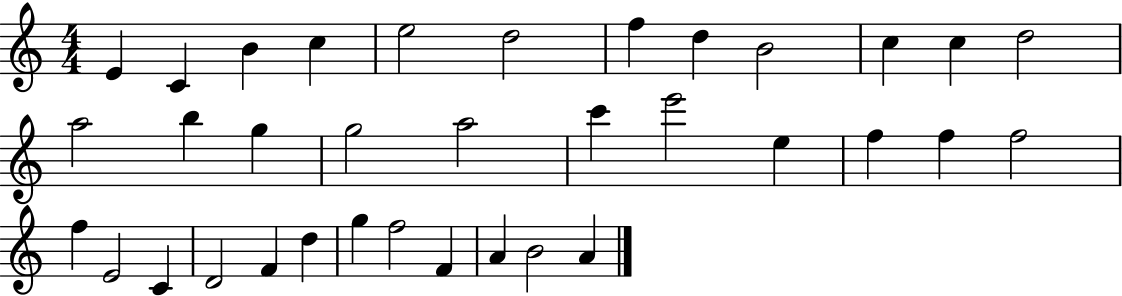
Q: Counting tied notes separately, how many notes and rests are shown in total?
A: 35